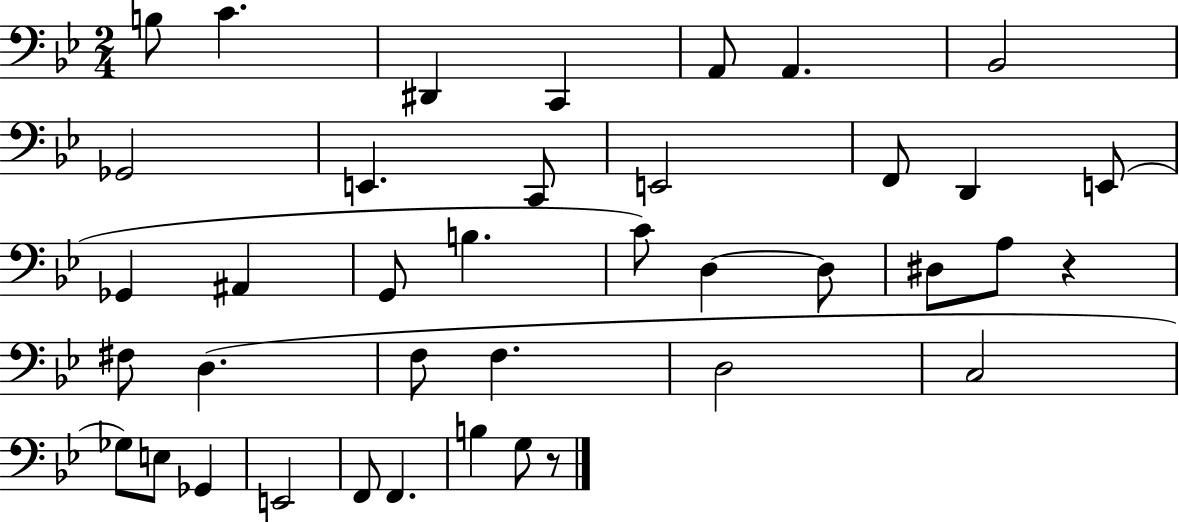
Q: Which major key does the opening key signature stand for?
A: Bb major